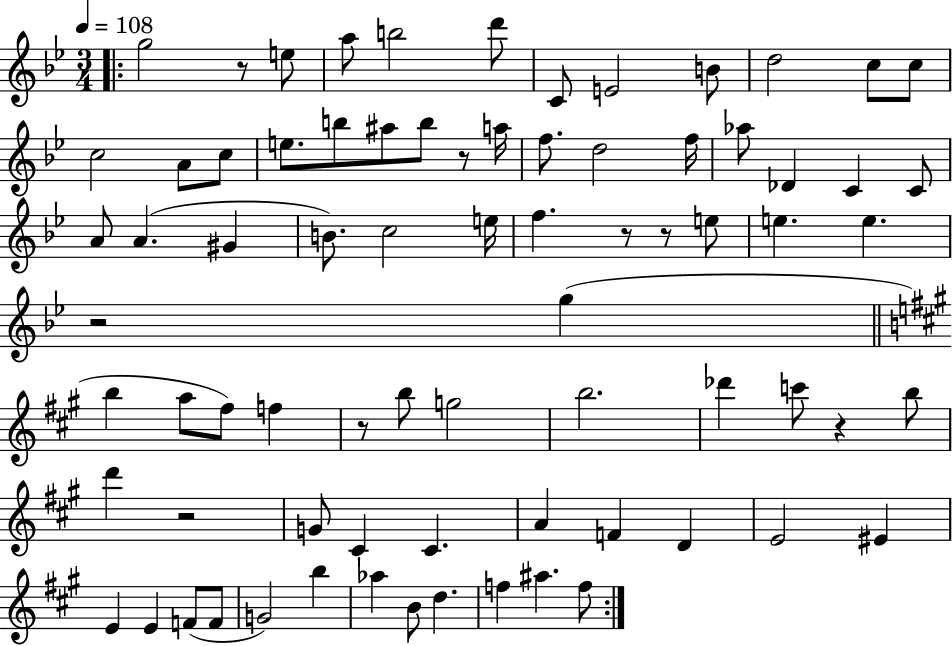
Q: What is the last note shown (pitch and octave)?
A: F5